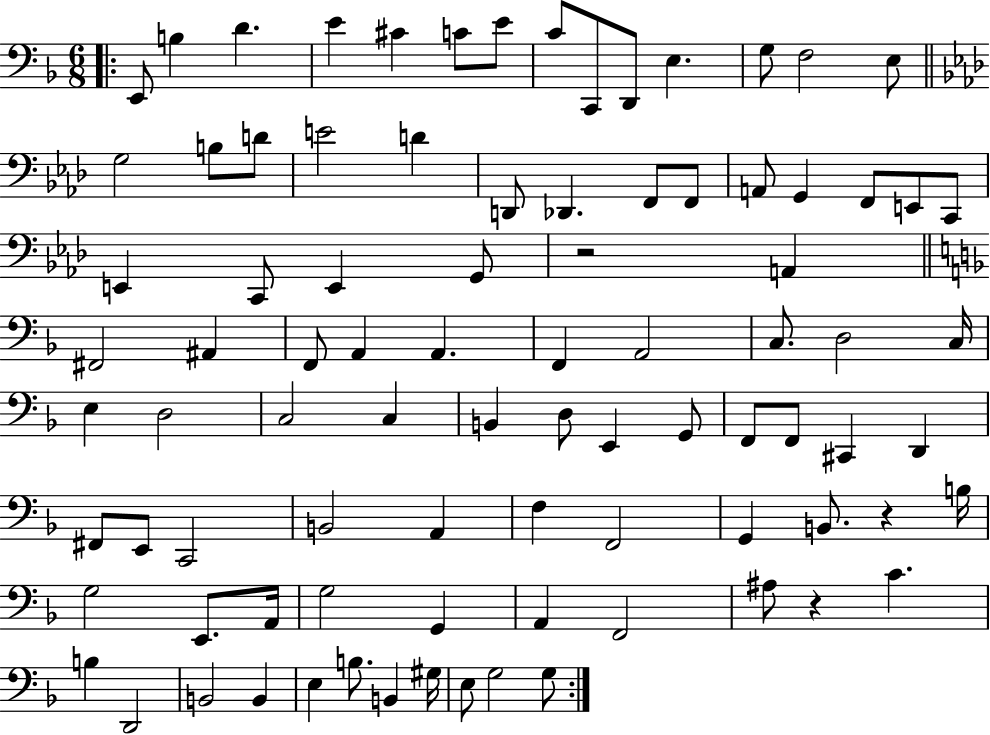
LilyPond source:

{
  \clef bass
  \numericTimeSignature
  \time 6/8
  \key f \major
  \repeat volta 2 { \bar ".|:" e,8 b4 d'4. | e'4 cis'4 c'8 e'8 | c'8 c,8 d,8 e4. | g8 f2 e8 | \break \bar "||" \break \key aes \major g2 b8 d'8 | e'2 d'4 | d,8 des,4. f,8 f,8 | a,8 g,4 f,8 e,8 c,8 | \break e,4 c,8 e,4 g,8 | r2 a,4 | \bar "||" \break \key f \major fis,2 ais,4 | f,8 a,4 a,4. | f,4 a,2 | c8. d2 c16 | \break e4 d2 | c2 c4 | b,4 d8 e,4 g,8 | f,8 f,8 cis,4 d,4 | \break fis,8 e,8 c,2 | b,2 a,4 | f4 f,2 | g,4 b,8. r4 b16 | \break g2 e,8. a,16 | g2 g,4 | a,4 f,2 | ais8 r4 c'4. | \break b4 d,2 | b,2 b,4 | e4 b8. b,4 gis16 | e8 g2 g8 | \break }
}